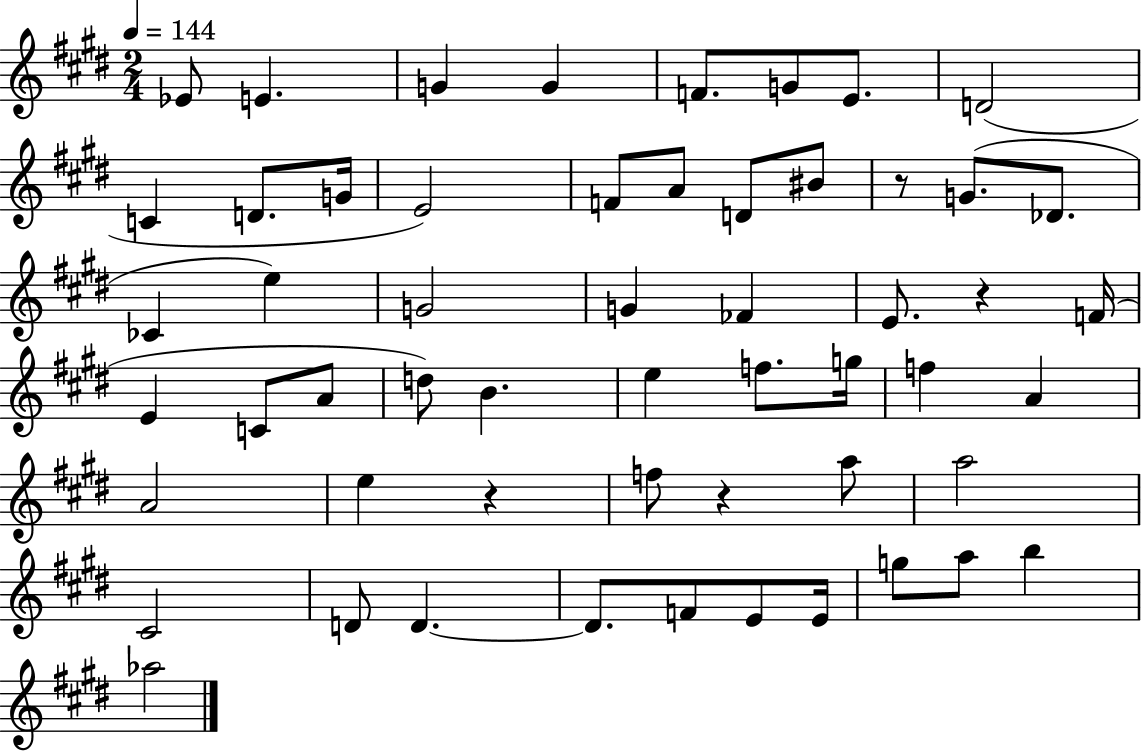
{
  \clef treble
  \numericTimeSignature
  \time 2/4
  \key e \major
  \tempo 4 = 144
  ees'8 e'4. | g'4 g'4 | f'8. g'8 e'8. | d'2( | \break c'4 d'8. g'16 | e'2) | f'8 a'8 d'8 bis'8 | r8 g'8.( des'8. | \break ces'4 e''4) | g'2 | g'4 fes'4 | e'8. r4 f'16( | \break e'4 c'8 a'8 | d''8) b'4. | e''4 f''8. g''16 | f''4 a'4 | \break a'2 | e''4 r4 | f''8 r4 a''8 | a''2 | \break cis'2 | d'8 d'4.~ | d'8. f'8 e'8 e'16 | g''8 a''8 b''4 | \break aes''2 | \bar "|."
}